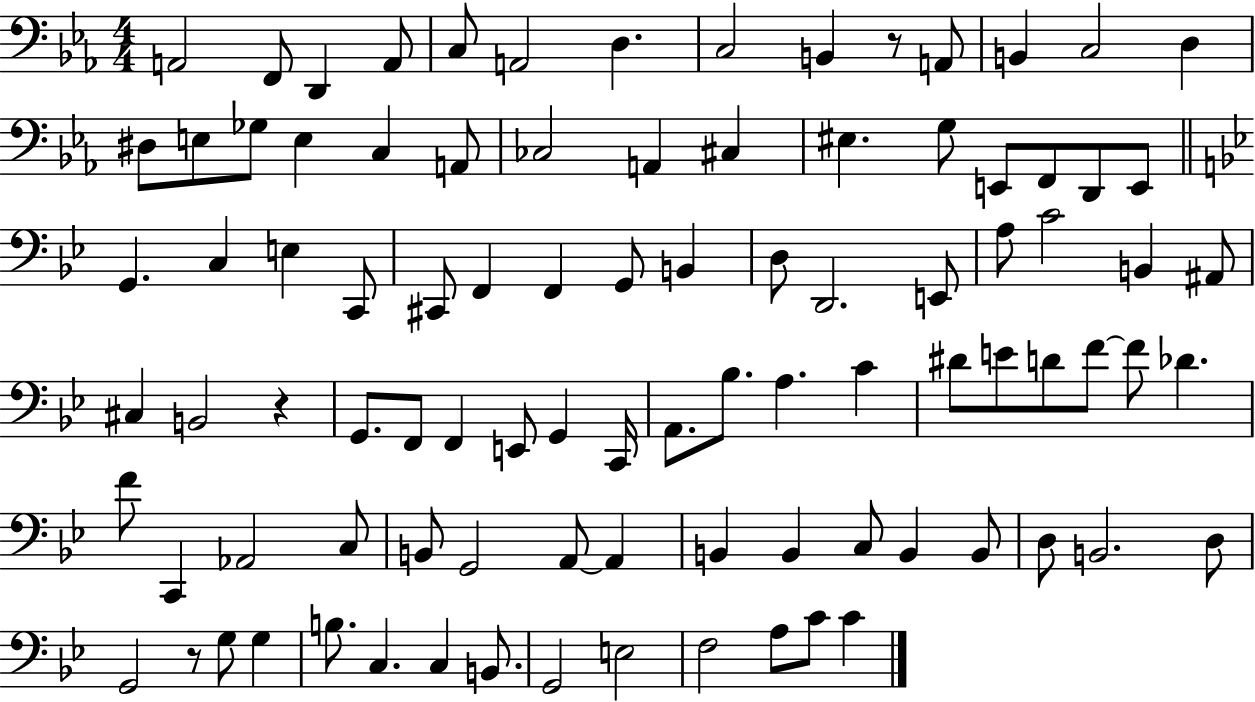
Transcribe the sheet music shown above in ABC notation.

X:1
T:
M:4/4
L:1/8
K:Eb clef=bass
=A,,4 F,, D,,2 =A,, | C, =A,,4 D,3 | C,4 =B,,2 z =A,, | =B,,2 C,4 D,2 |
^D, =E, _G, =E,2 C,2 =A,, | _C,4 =A,,2 ^C,2 | ^E,3 G, =E,, F,, D,, =E,, ||
K:Gm clef=bass
G,,3 C,2 =E,2 C,, | ^C,, F,,2 F,,2 G,, =B,,2 | D, D,,6 =E,, | A, C4 =B,,2 ^A,, |
^C,2 =B,,4 z2 | G,,3/2 F,, F,,2 =E,, G,,2 C,,/2 | A,,3/2 B,3/2 A,3 C2 | ^D =E =D F- F _D3 |
F C,,2 _A,,4 C, | =B,, G,,4 A,,- A,,2 | =B,,2 =B,,2 C, =B,,2 =B,, | D, =B,,6 D, |
G,,4 z G, G,2 | =B,3/2 C,3 C,2 =B,,3/2 | G,,4 =E,4 | F,4 A, C C2 |]